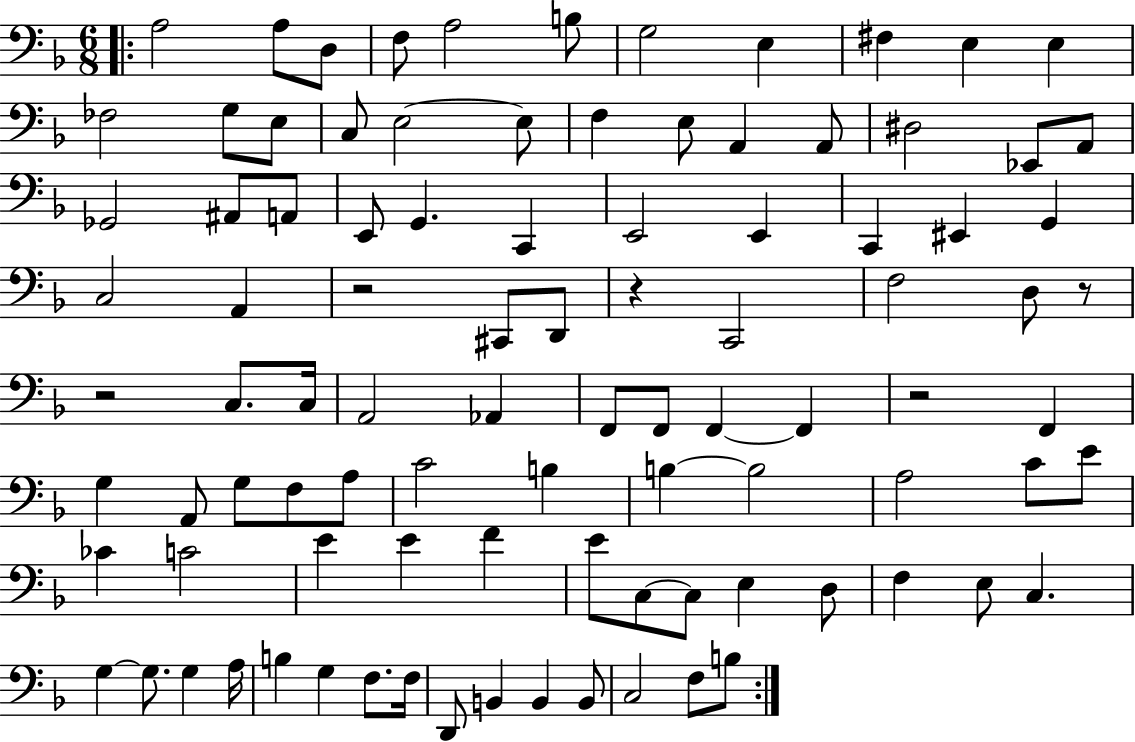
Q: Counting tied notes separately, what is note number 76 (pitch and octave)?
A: C3